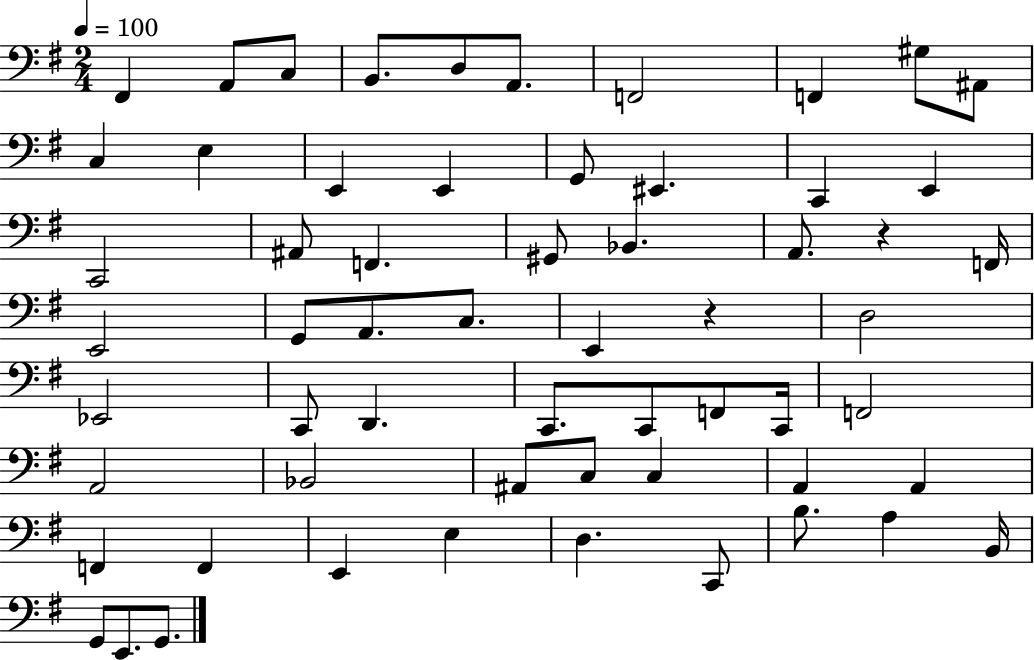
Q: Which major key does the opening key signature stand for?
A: G major